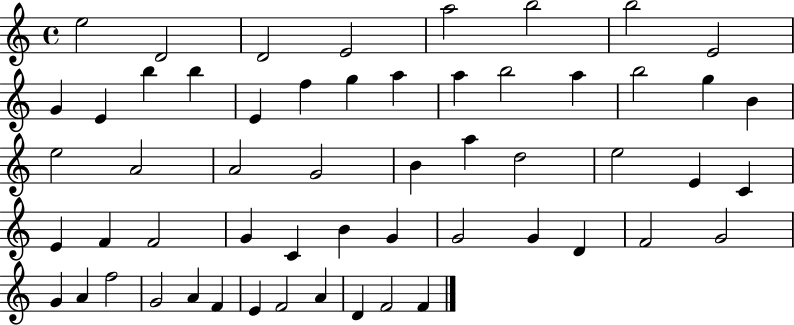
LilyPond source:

{
  \clef treble
  \time 4/4
  \defaultTimeSignature
  \key c \major
  e''2 d'2 | d'2 e'2 | a''2 b''2 | b''2 e'2 | \break g'4 e'4 b''4 b''4 | e'4 f''4 g''4 a''4 | a''4 b''2 a''4 | b''2 g''4 b'4 | \break e''2 a'2 | a'2 g'2 | b'4 a''4 d''2 | e''2 e'4 c'4 | \break e'4 f'4 f'2 | g'4 c'4 b'4 g'4 | g'2 g'4 d'4 | f'2 g'2 | \break g'4 a'4 f''2 | g'2 a'4 f'4 | e'4 f'2 a'4 | d'4 f'2 f'4 | \break \bar "|."
}